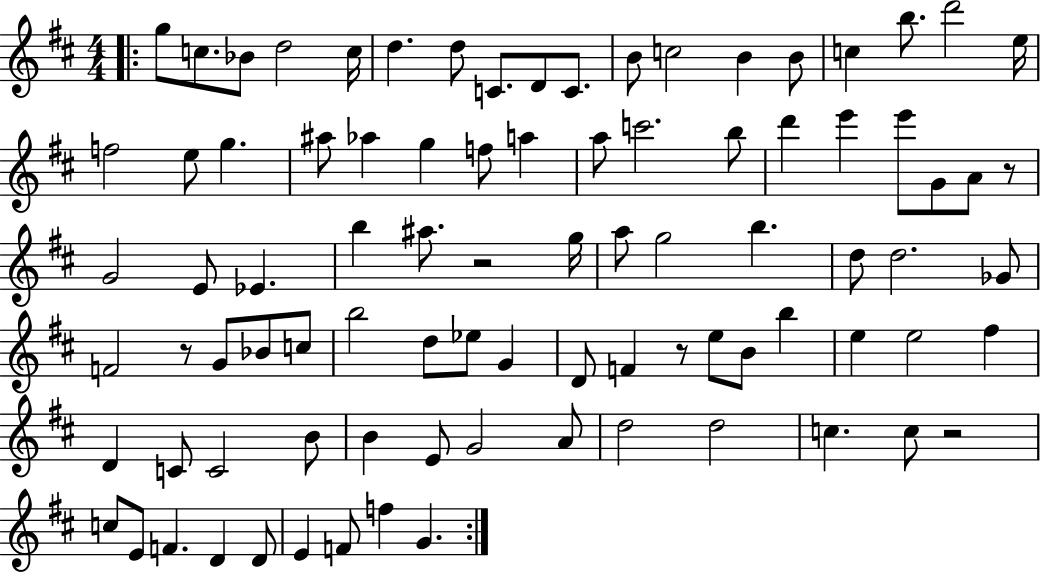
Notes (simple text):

G5/e C5/e. Bb4/e D5/h C5/s D5/q. D5/e C4/e. D4/e C4/e. B4/e C5/h B4/q B4/e C5/q B5/e. D6/h E5/s F5/h E5/e G5/q. A#5/e Ab5/q G5/q F5/e A5/q A5/e C6/h. B5/e D6/q E6/q E6/e G4/e A4/e R/e G4/h E4/e Eb4/q. B5/q A#5/e. R/h G5/s A5/e G5/h B5/q. D5/e D5/h. Gb4/e F4/h R/e G4/e Bb4/e C5/e B5/h D5/e Eb5/e G4/q D4/e F4/q R/e E5/e B4/e B5/q E5/q E5/h F#5/q D4/q C4/e C4/h B4/e B4/q E4/e G4/h A4/e D5/h D5/h C5/q. C5/e R/h C5/e E4/e F4/q. D4/q D4/e E4/q F4/e F5/q G4/q.